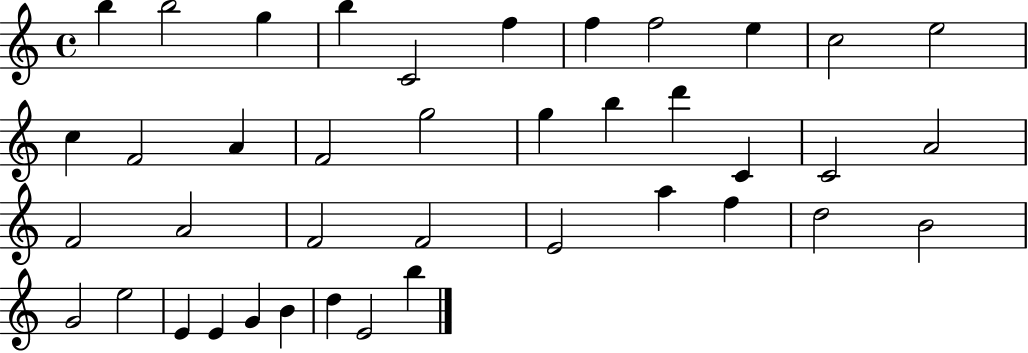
B5/q B5/h G5/q B5/q C4/h F5/q F5/q F5/h E5/q C5/h E5/h C5/q F4/h A4/q F4/h G5/h G5/q B5/q D6/q C4/q C4/h A4/h F4/h A4/h F4/h F4/h E4/h A5/q F5/q D5/h B4/h G4/h E5/h E4/q E4/q G4/q B4/q D5/q E4/h B5/q